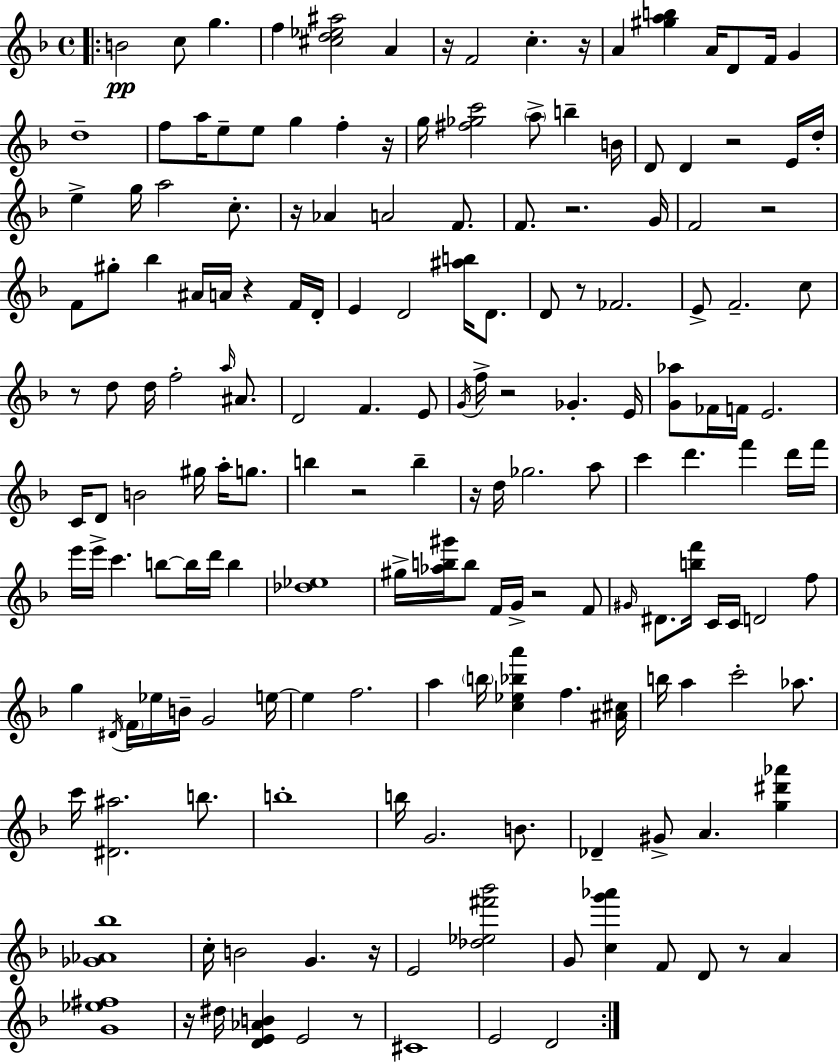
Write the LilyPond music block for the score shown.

{
  \clef treble
  \time 4/4
  \defaultTimeSignature
  \key d \minor
  \repeat volta 2 { \bar ".|:" b'2\pp c''8 g''4. | f''4 <cis'' d'' ees'' ais''>2 a'4 | r16 f'2 c''4.-. r16 | a'4 <gis'' a'' b''>4 a'16 d'8 f'16 g'4 | \break d''1-- | f''8 a''16 e''8-- e''8 g''4 f''4-. r16 | g''16 <fis'' ges'' c'''>2 \parenthesize a''8-> b''4-- b'16 | d'8 d'4 r2 e'16 d''16-. | \break e''4-> g''16 a''2 c''8.-. | r16 aes'4 a'2 f'8. | f'8. r2. g'16 | f'2 r2 | \break f'8 gis''8-. bes''4 ais'16 a'16 r4 f'16 d'16-. | e'4 d'2 <ais'' b''>16 d'8. | d'8 r8 fes'2. | e'8-> f'2.-- c''8 | \break r8 d''8 d''16 f''2-. \grace { a''16 } ais'8. | d'2 f'4. e'8 | \acciaccatura { g'16 } f''16-> r2 ges'4.-. e'16 | <g' aes''>8 fes'16 f'16 e'2. | \break c'16 d'8 b'2 gis''16 a''16-. g''8. | b''4 r2 b''4-- | r16 d''16 ges''2. a''8 | c'''4 d'''4. f'''4 d'''16 f'''16 | \break e'''16 e'''16-> c'''4. b''8~ b''16 d'''16 b''4 | <des'' ees''>1 | gis''16-> <aes'' b'' gis'''>16 b''8 f'16 g'16-> r2 f'8 | \grace { gis'16 } dis'8. <b'' f'''>16 c'16 c'16 d'2 f''8 | \break g''4 \acciaccatura { dis'16 } \parenthesize f'16 ees''16 b'16-- g'2 e''16~ | e''4 f''2. | a''4 \parenthesize b''16 <c'' ees'' bes'' a'''>4 f''4. <ais' cis''>16 | b''16 a''4 c'''2-. aes''8. | \break c'''16 <dis' ais''>2. b''8. | b''1-. | b''16 g'2. b'8. | des'4-- gis'8-> a'4. <g'' dis''' aes'''>4 | \break <ges' aes' bes''>1 | c''16-. b'2 g'4. r16 | e'2 <des'' ees'' fis''' bes'''>2 | g'8 <c'' g''' aes'''>4 f'8 d'8 r8 a'4 | \break <g' ees'' fis''>1 | r16 dis''16 <d' e' aes' b'>4 e'2 r8 | cis'1 | e'2 d'2 | \break }
}